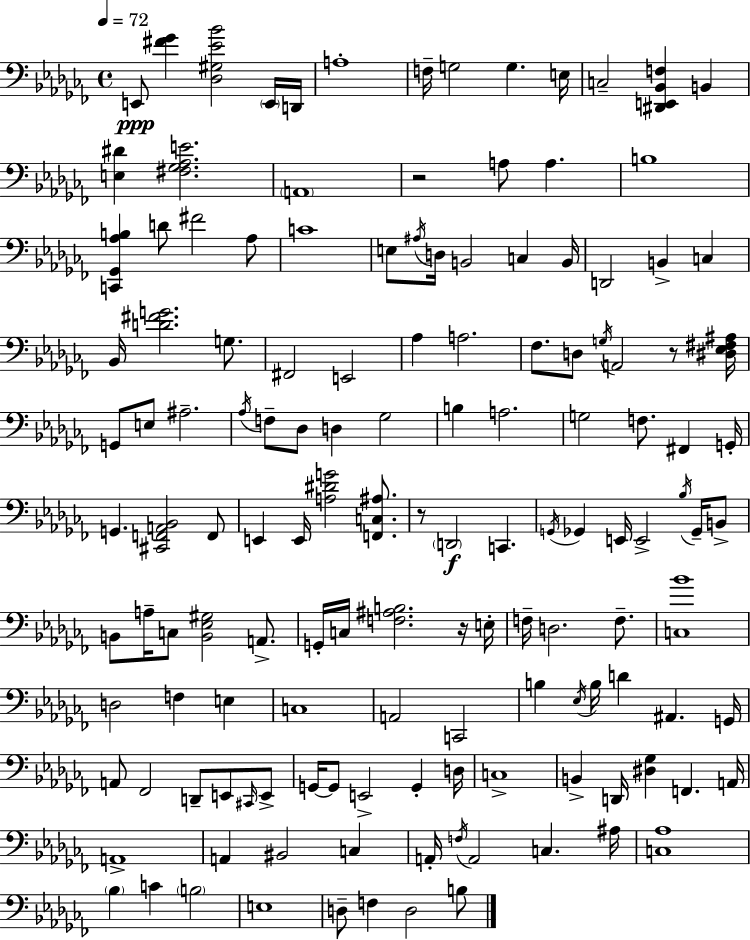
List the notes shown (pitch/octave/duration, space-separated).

E2/e [F#4,Gb4]/q [Db3,G#3,Eb4,Bb4]/h E2/s D2/s A3/w F3/s G3/h G3/q. E3/s C3/h [D#2,E2,Bb2,F3]/q B2/q [E3,D#4]/q [F#3,Gb3,Ab3,E4]/h. A2/w R/h A3/e A3/q. B3/w [C2,Gb2,Ab3,B3]/q D4/e F#4/h Ab3/e C4/w E3/e {A#3/s} D3/s B2/h C3/q B2/s D2/h B2/q C3/q Bb2/s [D4,F#4,G4]/h. G3/e. F#2/h E2/h Ab3/q A3/h. Fb3/e. D3/e {G3/s} A2/h R/e [D#3,Eb3,F#3,A#3]/s G2/e E3/e A#3/h. {Ab3/s} F3/e Db3/e D3/q Gb3/h B3/q A3/h. G3/h F3/e. F#2/q G2/s G2/q. [C#2,F2,A2,Bb2]/h F2/e E2/q E2/s [A3,D#4,G4]/h [F2,C3,A#3]/e. R/e D2/h C2/q. {G2/s} Gb2/q E2/s E2/h {Bb3/s} Gb2/s B2/e B2/e A3/s C3/e [B2,Eb3,G#3]/h A2/e. G2/s C3/s [F3,A#3,B3]/h. R/s E3/s F3/s D3/h. F3/e. [C3,Bb4]/w D3/h F3/q E3/q C3/w A2/h C2/h B3/q {Eb3/s} B3/s D4/q A#2/q. G2/s A2/e Fb2/h D2/e E2/e {C#2/s} E2/e G2/s G2/e E2/h G2/q D3/s C3/w B2/q D2/s [D#3,Gb3]/q F2/q. A2/s A2/w A2/q B#2/h C3/q A2/s {F3/s} A2/h C3/q. A#3/s [C3,Ab3]/w Bb3/q C4/q B3/h E3/w D3/e F3/q D3/h B3/e